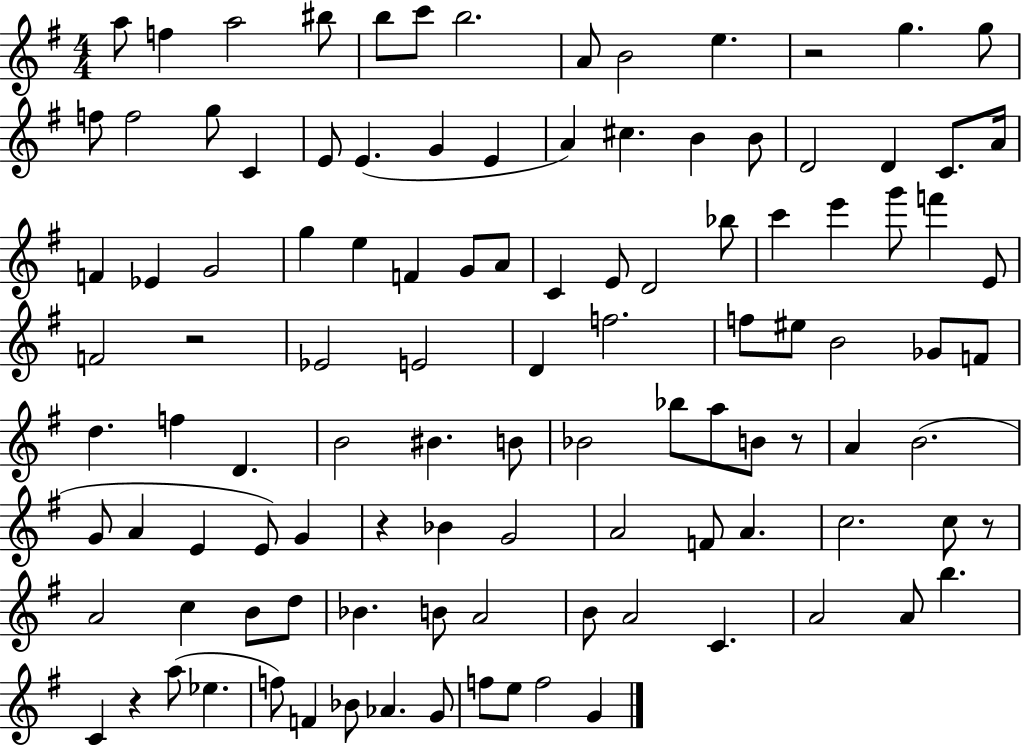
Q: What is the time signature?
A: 4/4